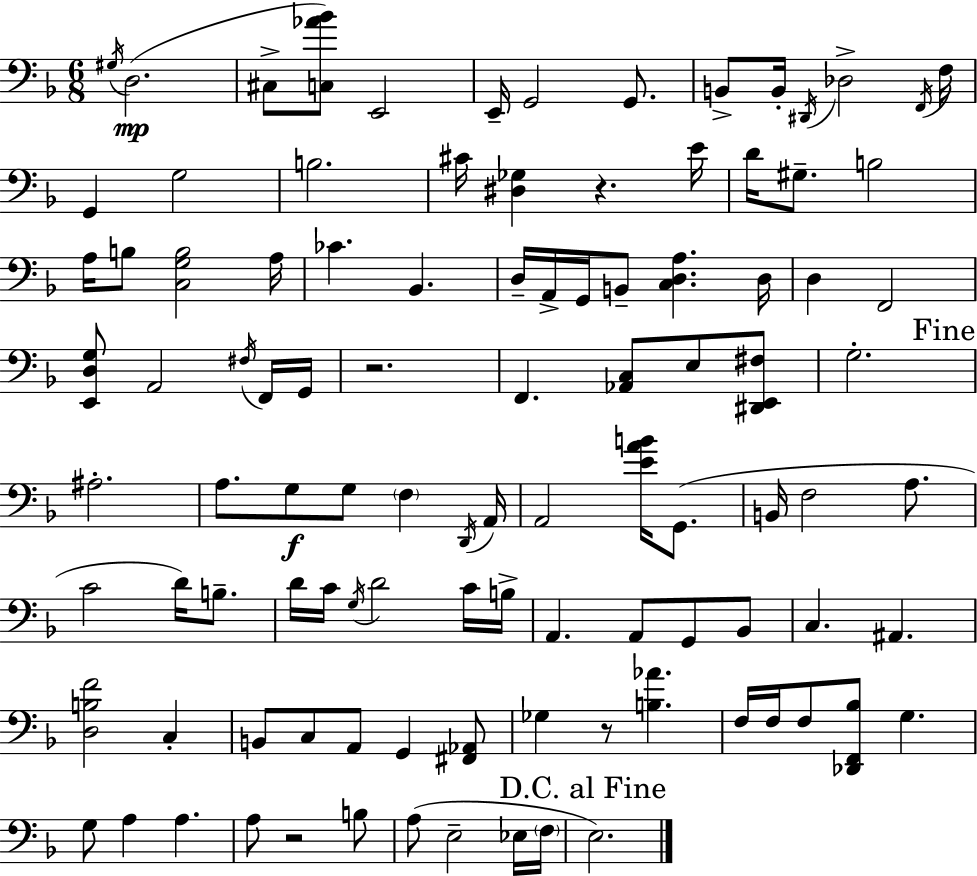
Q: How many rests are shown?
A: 4